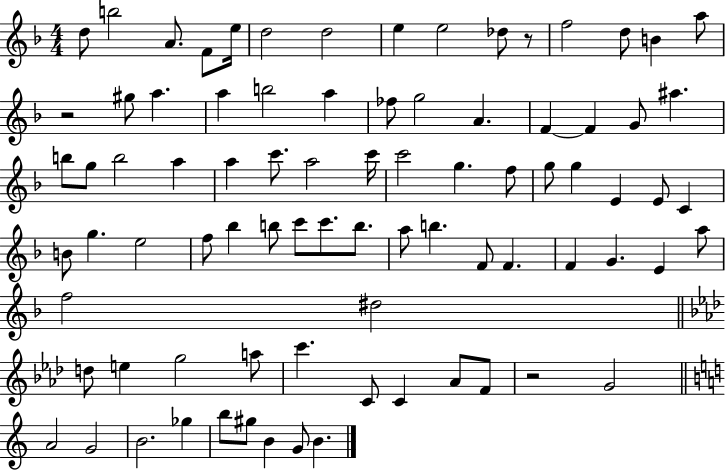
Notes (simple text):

D5/e B5/h A4/e. F4/e E5/s D5/h D5/h E5/q E5/h Db5/e R/e F5/h D5/e B4/q A5/e R/h G#5/e A5/q. A5/q B5/h A5/q Fb5/e G5/h A4/q. F4/q F4/q G4/e A#5/q. B5/e G5/e B5/h A5/q A5/q C6/e. A5/h C6/s C6/h G5/q. F5/e G5/e G5/q E4/q E4/e C4/q B4/e G5/q. E5/h F5/e Bb5/q B5/e C6/e C6/e. B5/e. A5/e B5/q. F4/e F4/q. F4/q G4/q. E4/q A5/e F5/h D#5/h D5/e E5/q G5/h A5/e C6/q. C4/e C4/q Ab4/e F4/e R/h G4/h A4/h G4/h B4/h. Gb5/q B5/e G#5/e B4/q G4/e B4/q.